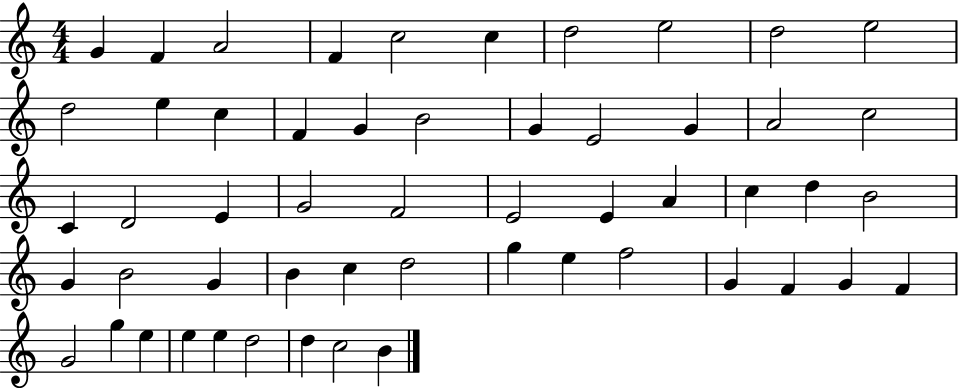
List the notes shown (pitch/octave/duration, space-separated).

G4/q F4/q A4/h F4/q C5/h C5/q D5/h E5/h D5/h E5/h D5/h E5/q C5/q F4/q G4/q B4/h G4/q E4/h G4/q A4/h C5/h C4/q D4/h E4/q G4/h F4/h E4/h E4/q A4/q C5/q D5/q B4/h G4/q B4/h G4/q B4/q C5/q D5/h G5/q E5/q F5/h G4/q F4/q G4/q F4/q G4/h G5/q E5/q E5/q E5/q D5/h D5/q C5/h B4/q